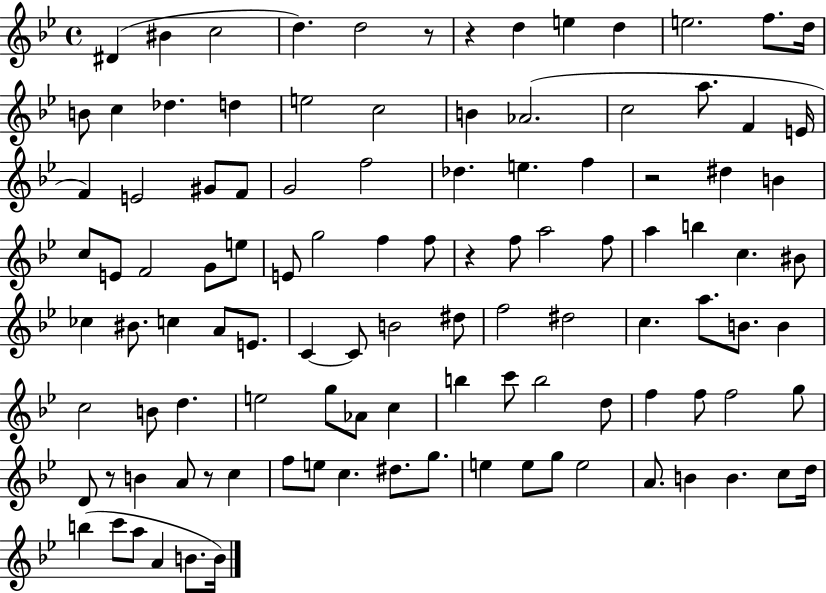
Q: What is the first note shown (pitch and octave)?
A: D#4